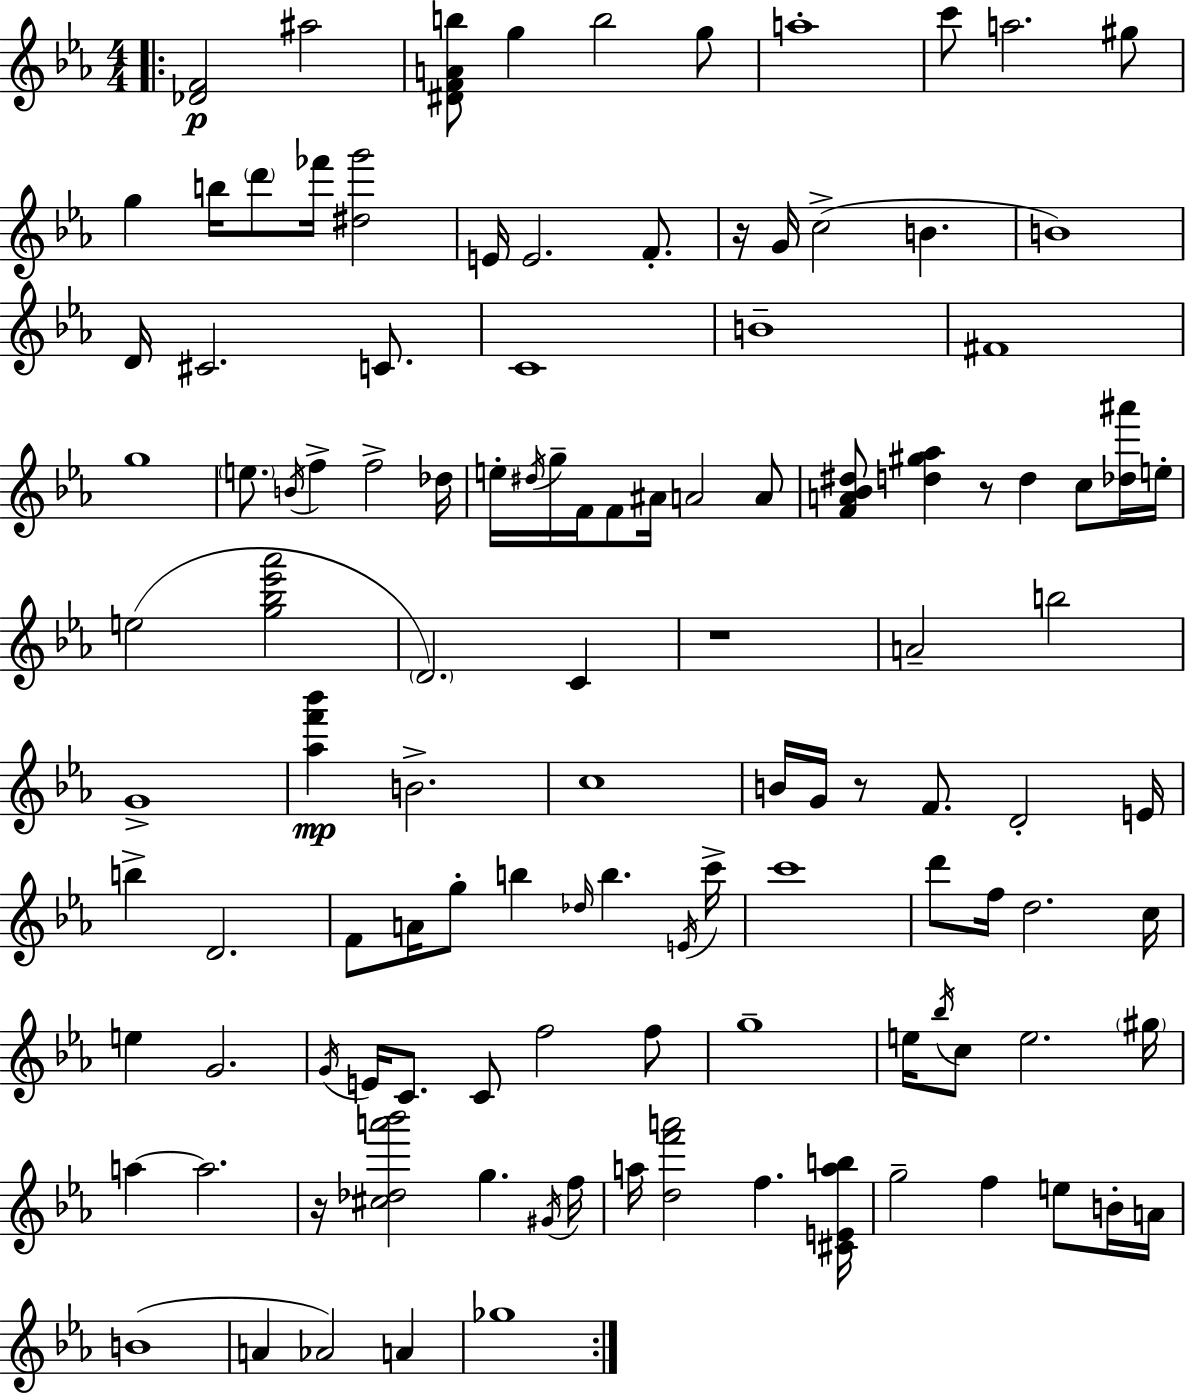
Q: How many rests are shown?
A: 5